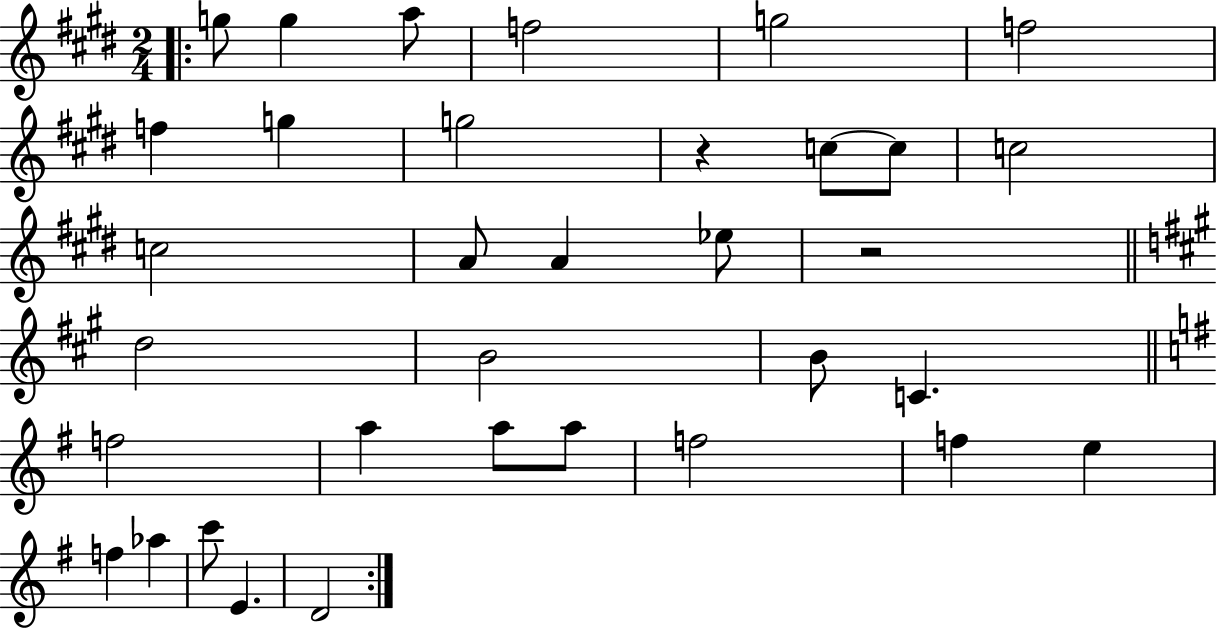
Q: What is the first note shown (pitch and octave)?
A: G5